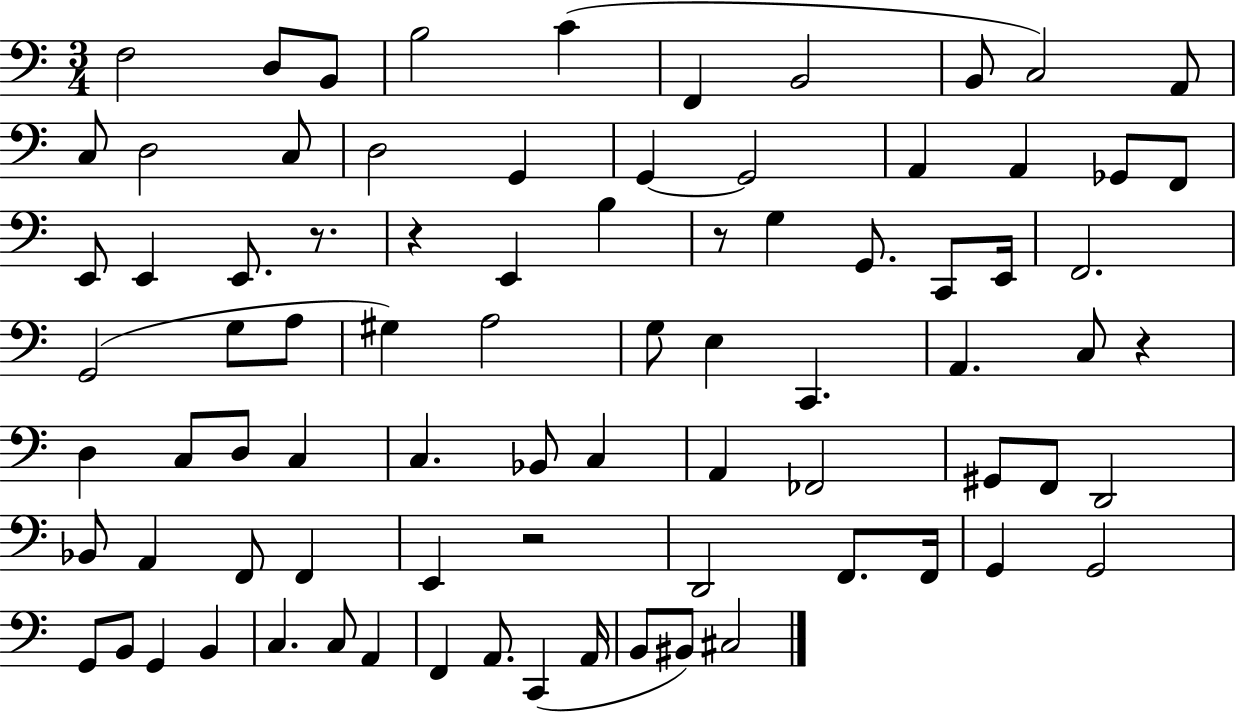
{
  \clef bass
  \numericTimeSignature
  \time 3/4
  \key c \major
  f2 d8 b,8 | b2 c'4( | f,4 b,2 | b,8 c2) a,8 | \break c8 d2 c8 | d2 g,4 | g,4~ g,2 | a,4 a,4 ges,8 f,8 | \break e,8 e,4 e,8. r8. | r4 e,4 b4 | r8 g4 g,8. c,8 e,16 | f,2. | \break g,2( g8 a8 | gis4) a2 | g8 e4 c,4. | a,4. c8 r4 | \break d4 c8 d8 c4 | c4. bes,8 c4 | a,4 fes,2 | gis,8 f,8 d,2 | \break bes,8 a,4 f,8 f,4 | e,4 r2 | d,2 f,8. f,16 | g,4 g,2 | \break g,8 b,8 g,4 b,4 | c4. c8 a,4 | f,4 a,8. c,4( a,16 | b,8 bis,8) cis2 | \break \bar "|."
}